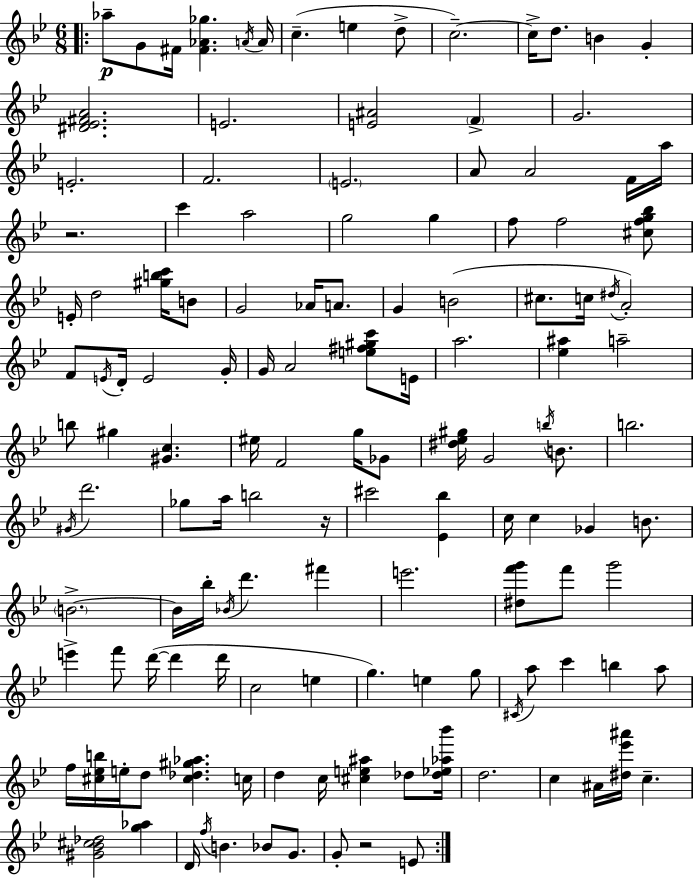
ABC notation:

X:1
T:
M:6/8
L:1/8
K:Bb
|: !p!!tenuto!_a G ^F/2 [^F_A_g]3 {/=A/2} =A/2 | (!tenuto!c3 =e2 !accent!d | !tenuto!c6-) | !accent!c/2 d3/2 =B2 .G2 |
[^DE^FA]6 | =E6 | [=E^A]4 !accent!F2 | G6 |
.=E6 | F6 | =E6 | A A4 F/2 a/2 |
z6 | c'2 a4 | g4 g2 | f f4 [^cfgb] |
.=E/2 d4 [^g=bc']/2 =B | G4 _A/2 =A3/2 | G2 (=B4 | ^c3/2 =c/2 {/^d/2} .A4) |
F {/=E/2} .D/2 =E4 .G/2 | G/2 A4 [=e^f^gc'] =E/2 | a6 | [e^a]2 !tenuto!=a4 |
=b ^g2 [^Gc]3 | ^e/2 F4 g/2 _G | [^de^g]/2 =G4 {/=b/2} =B3/2 | =b6 |
{/^G/2} d'6 | _g a/2 =b4 z/2 | ^c'4 [Eb]2 | c/2 c2 _G2 =B3/2 |
!accent!=B6- | =B/2 ._b/2 {/_B/2} d'3 ^f'2 | =e'6 | [^df'g'] f' g'4 |
!accent!=e'2 f' (d'/2- d'2 d'/2 | c4 =e2 | g3) =e2 g | {/^C/2} a =c'2 =b2 a |
f/2 [^ce=b]/2 .=e/2 d [^c_d^g_a]3 =c/2 | d2 c/2 [^c=e^a]2 _d [_d_e_ab']/2 | d6 | c2 ^A/2 [^de'^a']/2 !tenuto!c3 |
[^GB^c_d]4 [=g_a]2 | D/2 {/f/2} =B3 _B G3/2 | .G z4 =E :|